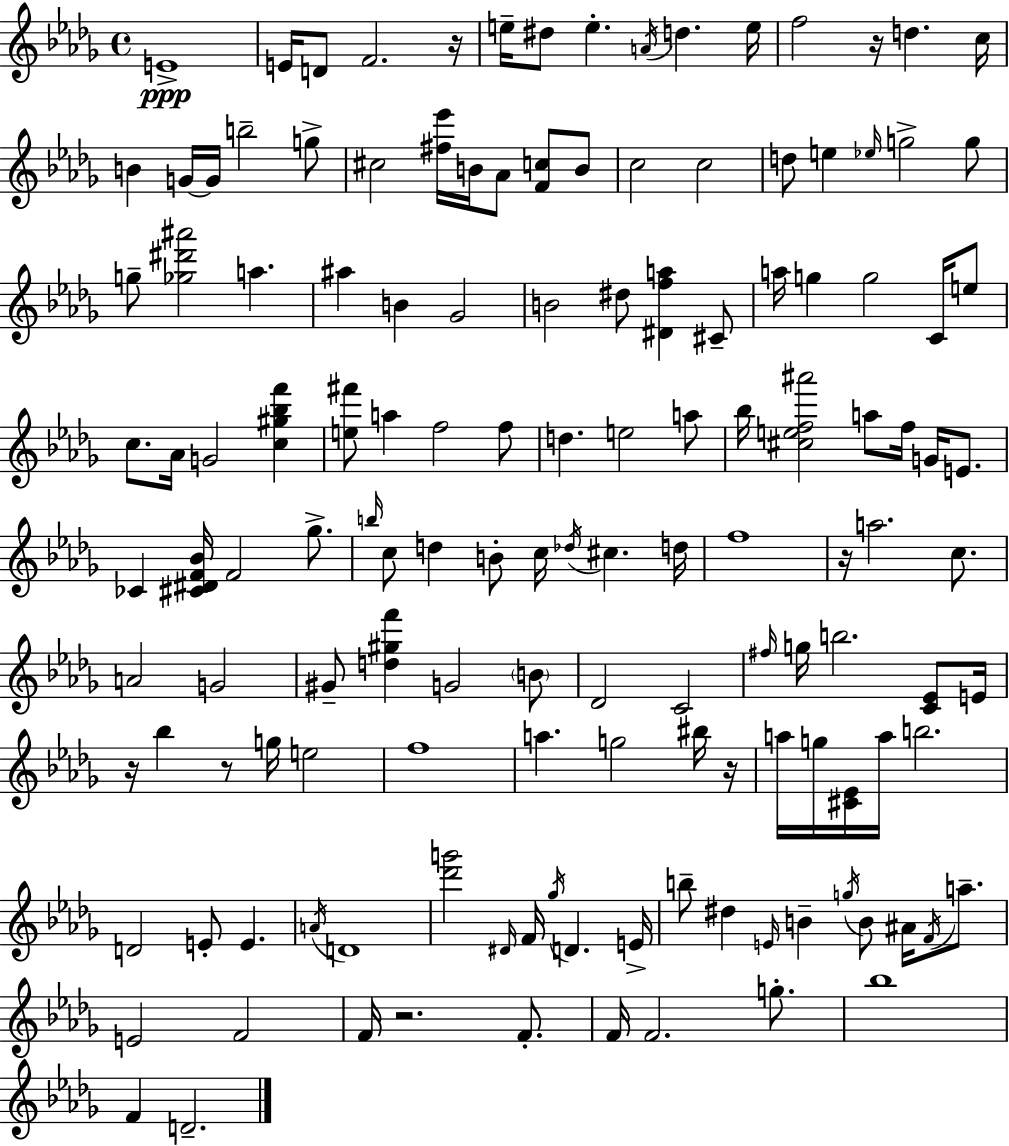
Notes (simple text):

E4/w E4/s D4/e F4/h. R/s E5/s D#5/e E5/q. {A4/s} D5/q. E5/s F5/h R/s D5/q. C5/s B4/q G4/s G4/s B5/h G5/e C#5/h [F#5,Eb6]/s B4/s Ab4/e [F4,C5]/e B4/e C5/h C5/h D5/e E5/q {Eb5/s} G5/h G5/e G5/e [Gb5,D#6,A#6]/h A5/q. A#5/q B4/q Gb4/h B4/h D#5/e [D#4,F5,A5]/q C#4/e A5/s G5/q G5/h C4/s E5/e C5/e. Ab4/s G4/h [C5,G#5,Bb5,F6]/q [E5,F#6]/e A5/q F5/h F5/e D5/q. E5/h A5/e Bb5/s [C#5,E5,F5,A#6]/h A5/e F5/s G4/s E4/e. Cb4/q [C#4,D#4,F4,Bb4]/s F4/h Gb5/e. {B5/s} C5/e D5/q B4/e C5/s {Db5/s} C#5/q. D5/s F5/w R/s A5/h. C5/e. A4/h G4/h G#4/e [D5,G#5,F6]/q G4/h B4/e Db4/h C4/h {F#5/s} G5/s B5/h. [C4,Eb4]/e E4/s R/s Bb5/q R/e G5/s E5/h F5/w A5/q. G5/h B#5/s R/s A5/s G5/s [C#4,Eb4]/s A5/s B5/h. D4/h E4/e E4/q. {A4/s} D4/w [Db6,G6]/h {D#4/s} F4/s {Gb5/s} D4/q. E4/s B5/e D#5/q {E4/s} B4/q {G5/s} B4/e A#4/s {F4/s} A5/e. E4/h F4/h F4/s R/h. F4/e. F4/s F4/h. G5/e. Bb5/w F4/q D4/h.